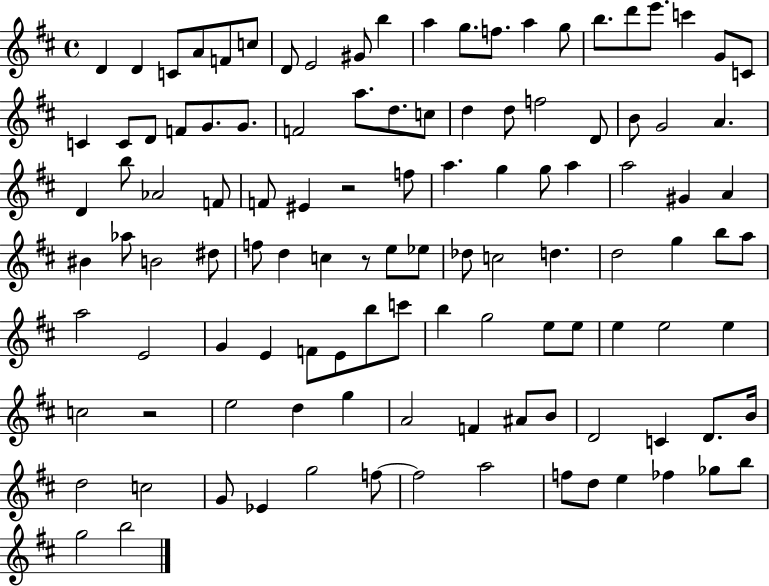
D4/q D4/q C4/e A4/e F4/e C5/e D4/e E4/h G#4/e B5/q A5/q G5/e. F5/e. A5/q G5/e B5/e. D6/e E6/e. C6/q G4/e C4/e C4/q C4/e D4/e F4/e G4/e. G4/e. F4/h A5/e. D5/e. C5/e D5/q D5/e F5/h D4/e B4/e G4/h A4/q. D4/q B5/e Ab4/h F4/e F4/e E#4/q R/h F5/e A5/q. G5/q G5/e A5/q A5/h G#4/q A4/q B#4/q Ab5/e B4/h D#5/e F5/e D5/q C5/q R/e E5/e Eb5/e Db5/e C5/h D5/q. D5/h G5/q B5/e A5/e A5/h E4/h G4/q E4/q F4/e E4/e B5/e C6/e B5/q G5/h E5/e E5/e E5/q E5/h E5/q C5/h R/h E5/h D5/q G5/q A4/h F4/q A#4/e B4/e D4/h C4/q D4/e. B4/s D5/h C5/h G4/e Eb4/q G5/h F5/e F5/h A5/h F5/e D5/e E5/q Fb5/q Gb5/e B5/e G5/h B5/h